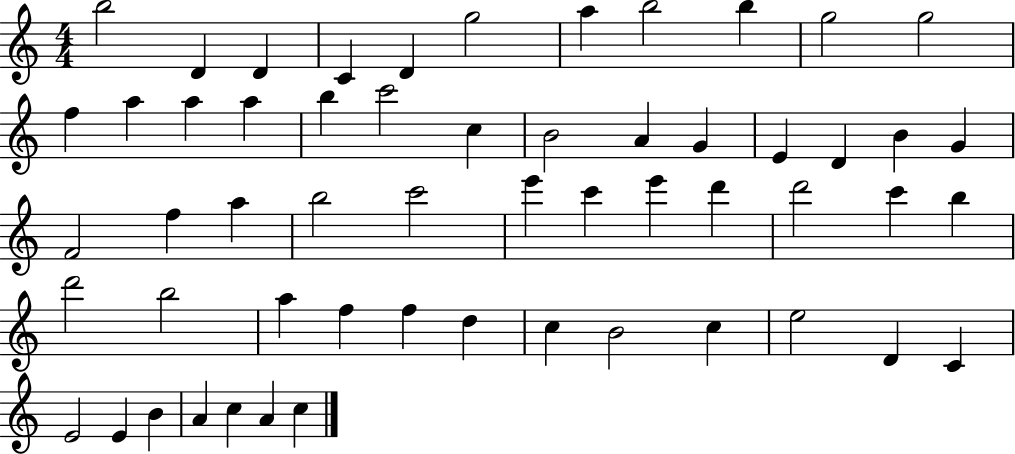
X:1
T:
M:4/4
L:1/8
K:C
b4 D2 D2 | C2 D2 g4 | a2 b4 b2 | g4 g4 |
f2 a2 a2 a2 | b2 c'4 c2 | B4 A2 G2 | E2 D2 B2 G2 |
F4 f2 a2 | b4 c'4 | e'2 c'2 e'2 d'2 | d'4 c'2 b2 |
d'4 b4 | a2 f2 f2 d2 | c2 B4 c2 | e4 D2 C2 |
E4 E2 B2 | A2 c2 A2 c2 |]